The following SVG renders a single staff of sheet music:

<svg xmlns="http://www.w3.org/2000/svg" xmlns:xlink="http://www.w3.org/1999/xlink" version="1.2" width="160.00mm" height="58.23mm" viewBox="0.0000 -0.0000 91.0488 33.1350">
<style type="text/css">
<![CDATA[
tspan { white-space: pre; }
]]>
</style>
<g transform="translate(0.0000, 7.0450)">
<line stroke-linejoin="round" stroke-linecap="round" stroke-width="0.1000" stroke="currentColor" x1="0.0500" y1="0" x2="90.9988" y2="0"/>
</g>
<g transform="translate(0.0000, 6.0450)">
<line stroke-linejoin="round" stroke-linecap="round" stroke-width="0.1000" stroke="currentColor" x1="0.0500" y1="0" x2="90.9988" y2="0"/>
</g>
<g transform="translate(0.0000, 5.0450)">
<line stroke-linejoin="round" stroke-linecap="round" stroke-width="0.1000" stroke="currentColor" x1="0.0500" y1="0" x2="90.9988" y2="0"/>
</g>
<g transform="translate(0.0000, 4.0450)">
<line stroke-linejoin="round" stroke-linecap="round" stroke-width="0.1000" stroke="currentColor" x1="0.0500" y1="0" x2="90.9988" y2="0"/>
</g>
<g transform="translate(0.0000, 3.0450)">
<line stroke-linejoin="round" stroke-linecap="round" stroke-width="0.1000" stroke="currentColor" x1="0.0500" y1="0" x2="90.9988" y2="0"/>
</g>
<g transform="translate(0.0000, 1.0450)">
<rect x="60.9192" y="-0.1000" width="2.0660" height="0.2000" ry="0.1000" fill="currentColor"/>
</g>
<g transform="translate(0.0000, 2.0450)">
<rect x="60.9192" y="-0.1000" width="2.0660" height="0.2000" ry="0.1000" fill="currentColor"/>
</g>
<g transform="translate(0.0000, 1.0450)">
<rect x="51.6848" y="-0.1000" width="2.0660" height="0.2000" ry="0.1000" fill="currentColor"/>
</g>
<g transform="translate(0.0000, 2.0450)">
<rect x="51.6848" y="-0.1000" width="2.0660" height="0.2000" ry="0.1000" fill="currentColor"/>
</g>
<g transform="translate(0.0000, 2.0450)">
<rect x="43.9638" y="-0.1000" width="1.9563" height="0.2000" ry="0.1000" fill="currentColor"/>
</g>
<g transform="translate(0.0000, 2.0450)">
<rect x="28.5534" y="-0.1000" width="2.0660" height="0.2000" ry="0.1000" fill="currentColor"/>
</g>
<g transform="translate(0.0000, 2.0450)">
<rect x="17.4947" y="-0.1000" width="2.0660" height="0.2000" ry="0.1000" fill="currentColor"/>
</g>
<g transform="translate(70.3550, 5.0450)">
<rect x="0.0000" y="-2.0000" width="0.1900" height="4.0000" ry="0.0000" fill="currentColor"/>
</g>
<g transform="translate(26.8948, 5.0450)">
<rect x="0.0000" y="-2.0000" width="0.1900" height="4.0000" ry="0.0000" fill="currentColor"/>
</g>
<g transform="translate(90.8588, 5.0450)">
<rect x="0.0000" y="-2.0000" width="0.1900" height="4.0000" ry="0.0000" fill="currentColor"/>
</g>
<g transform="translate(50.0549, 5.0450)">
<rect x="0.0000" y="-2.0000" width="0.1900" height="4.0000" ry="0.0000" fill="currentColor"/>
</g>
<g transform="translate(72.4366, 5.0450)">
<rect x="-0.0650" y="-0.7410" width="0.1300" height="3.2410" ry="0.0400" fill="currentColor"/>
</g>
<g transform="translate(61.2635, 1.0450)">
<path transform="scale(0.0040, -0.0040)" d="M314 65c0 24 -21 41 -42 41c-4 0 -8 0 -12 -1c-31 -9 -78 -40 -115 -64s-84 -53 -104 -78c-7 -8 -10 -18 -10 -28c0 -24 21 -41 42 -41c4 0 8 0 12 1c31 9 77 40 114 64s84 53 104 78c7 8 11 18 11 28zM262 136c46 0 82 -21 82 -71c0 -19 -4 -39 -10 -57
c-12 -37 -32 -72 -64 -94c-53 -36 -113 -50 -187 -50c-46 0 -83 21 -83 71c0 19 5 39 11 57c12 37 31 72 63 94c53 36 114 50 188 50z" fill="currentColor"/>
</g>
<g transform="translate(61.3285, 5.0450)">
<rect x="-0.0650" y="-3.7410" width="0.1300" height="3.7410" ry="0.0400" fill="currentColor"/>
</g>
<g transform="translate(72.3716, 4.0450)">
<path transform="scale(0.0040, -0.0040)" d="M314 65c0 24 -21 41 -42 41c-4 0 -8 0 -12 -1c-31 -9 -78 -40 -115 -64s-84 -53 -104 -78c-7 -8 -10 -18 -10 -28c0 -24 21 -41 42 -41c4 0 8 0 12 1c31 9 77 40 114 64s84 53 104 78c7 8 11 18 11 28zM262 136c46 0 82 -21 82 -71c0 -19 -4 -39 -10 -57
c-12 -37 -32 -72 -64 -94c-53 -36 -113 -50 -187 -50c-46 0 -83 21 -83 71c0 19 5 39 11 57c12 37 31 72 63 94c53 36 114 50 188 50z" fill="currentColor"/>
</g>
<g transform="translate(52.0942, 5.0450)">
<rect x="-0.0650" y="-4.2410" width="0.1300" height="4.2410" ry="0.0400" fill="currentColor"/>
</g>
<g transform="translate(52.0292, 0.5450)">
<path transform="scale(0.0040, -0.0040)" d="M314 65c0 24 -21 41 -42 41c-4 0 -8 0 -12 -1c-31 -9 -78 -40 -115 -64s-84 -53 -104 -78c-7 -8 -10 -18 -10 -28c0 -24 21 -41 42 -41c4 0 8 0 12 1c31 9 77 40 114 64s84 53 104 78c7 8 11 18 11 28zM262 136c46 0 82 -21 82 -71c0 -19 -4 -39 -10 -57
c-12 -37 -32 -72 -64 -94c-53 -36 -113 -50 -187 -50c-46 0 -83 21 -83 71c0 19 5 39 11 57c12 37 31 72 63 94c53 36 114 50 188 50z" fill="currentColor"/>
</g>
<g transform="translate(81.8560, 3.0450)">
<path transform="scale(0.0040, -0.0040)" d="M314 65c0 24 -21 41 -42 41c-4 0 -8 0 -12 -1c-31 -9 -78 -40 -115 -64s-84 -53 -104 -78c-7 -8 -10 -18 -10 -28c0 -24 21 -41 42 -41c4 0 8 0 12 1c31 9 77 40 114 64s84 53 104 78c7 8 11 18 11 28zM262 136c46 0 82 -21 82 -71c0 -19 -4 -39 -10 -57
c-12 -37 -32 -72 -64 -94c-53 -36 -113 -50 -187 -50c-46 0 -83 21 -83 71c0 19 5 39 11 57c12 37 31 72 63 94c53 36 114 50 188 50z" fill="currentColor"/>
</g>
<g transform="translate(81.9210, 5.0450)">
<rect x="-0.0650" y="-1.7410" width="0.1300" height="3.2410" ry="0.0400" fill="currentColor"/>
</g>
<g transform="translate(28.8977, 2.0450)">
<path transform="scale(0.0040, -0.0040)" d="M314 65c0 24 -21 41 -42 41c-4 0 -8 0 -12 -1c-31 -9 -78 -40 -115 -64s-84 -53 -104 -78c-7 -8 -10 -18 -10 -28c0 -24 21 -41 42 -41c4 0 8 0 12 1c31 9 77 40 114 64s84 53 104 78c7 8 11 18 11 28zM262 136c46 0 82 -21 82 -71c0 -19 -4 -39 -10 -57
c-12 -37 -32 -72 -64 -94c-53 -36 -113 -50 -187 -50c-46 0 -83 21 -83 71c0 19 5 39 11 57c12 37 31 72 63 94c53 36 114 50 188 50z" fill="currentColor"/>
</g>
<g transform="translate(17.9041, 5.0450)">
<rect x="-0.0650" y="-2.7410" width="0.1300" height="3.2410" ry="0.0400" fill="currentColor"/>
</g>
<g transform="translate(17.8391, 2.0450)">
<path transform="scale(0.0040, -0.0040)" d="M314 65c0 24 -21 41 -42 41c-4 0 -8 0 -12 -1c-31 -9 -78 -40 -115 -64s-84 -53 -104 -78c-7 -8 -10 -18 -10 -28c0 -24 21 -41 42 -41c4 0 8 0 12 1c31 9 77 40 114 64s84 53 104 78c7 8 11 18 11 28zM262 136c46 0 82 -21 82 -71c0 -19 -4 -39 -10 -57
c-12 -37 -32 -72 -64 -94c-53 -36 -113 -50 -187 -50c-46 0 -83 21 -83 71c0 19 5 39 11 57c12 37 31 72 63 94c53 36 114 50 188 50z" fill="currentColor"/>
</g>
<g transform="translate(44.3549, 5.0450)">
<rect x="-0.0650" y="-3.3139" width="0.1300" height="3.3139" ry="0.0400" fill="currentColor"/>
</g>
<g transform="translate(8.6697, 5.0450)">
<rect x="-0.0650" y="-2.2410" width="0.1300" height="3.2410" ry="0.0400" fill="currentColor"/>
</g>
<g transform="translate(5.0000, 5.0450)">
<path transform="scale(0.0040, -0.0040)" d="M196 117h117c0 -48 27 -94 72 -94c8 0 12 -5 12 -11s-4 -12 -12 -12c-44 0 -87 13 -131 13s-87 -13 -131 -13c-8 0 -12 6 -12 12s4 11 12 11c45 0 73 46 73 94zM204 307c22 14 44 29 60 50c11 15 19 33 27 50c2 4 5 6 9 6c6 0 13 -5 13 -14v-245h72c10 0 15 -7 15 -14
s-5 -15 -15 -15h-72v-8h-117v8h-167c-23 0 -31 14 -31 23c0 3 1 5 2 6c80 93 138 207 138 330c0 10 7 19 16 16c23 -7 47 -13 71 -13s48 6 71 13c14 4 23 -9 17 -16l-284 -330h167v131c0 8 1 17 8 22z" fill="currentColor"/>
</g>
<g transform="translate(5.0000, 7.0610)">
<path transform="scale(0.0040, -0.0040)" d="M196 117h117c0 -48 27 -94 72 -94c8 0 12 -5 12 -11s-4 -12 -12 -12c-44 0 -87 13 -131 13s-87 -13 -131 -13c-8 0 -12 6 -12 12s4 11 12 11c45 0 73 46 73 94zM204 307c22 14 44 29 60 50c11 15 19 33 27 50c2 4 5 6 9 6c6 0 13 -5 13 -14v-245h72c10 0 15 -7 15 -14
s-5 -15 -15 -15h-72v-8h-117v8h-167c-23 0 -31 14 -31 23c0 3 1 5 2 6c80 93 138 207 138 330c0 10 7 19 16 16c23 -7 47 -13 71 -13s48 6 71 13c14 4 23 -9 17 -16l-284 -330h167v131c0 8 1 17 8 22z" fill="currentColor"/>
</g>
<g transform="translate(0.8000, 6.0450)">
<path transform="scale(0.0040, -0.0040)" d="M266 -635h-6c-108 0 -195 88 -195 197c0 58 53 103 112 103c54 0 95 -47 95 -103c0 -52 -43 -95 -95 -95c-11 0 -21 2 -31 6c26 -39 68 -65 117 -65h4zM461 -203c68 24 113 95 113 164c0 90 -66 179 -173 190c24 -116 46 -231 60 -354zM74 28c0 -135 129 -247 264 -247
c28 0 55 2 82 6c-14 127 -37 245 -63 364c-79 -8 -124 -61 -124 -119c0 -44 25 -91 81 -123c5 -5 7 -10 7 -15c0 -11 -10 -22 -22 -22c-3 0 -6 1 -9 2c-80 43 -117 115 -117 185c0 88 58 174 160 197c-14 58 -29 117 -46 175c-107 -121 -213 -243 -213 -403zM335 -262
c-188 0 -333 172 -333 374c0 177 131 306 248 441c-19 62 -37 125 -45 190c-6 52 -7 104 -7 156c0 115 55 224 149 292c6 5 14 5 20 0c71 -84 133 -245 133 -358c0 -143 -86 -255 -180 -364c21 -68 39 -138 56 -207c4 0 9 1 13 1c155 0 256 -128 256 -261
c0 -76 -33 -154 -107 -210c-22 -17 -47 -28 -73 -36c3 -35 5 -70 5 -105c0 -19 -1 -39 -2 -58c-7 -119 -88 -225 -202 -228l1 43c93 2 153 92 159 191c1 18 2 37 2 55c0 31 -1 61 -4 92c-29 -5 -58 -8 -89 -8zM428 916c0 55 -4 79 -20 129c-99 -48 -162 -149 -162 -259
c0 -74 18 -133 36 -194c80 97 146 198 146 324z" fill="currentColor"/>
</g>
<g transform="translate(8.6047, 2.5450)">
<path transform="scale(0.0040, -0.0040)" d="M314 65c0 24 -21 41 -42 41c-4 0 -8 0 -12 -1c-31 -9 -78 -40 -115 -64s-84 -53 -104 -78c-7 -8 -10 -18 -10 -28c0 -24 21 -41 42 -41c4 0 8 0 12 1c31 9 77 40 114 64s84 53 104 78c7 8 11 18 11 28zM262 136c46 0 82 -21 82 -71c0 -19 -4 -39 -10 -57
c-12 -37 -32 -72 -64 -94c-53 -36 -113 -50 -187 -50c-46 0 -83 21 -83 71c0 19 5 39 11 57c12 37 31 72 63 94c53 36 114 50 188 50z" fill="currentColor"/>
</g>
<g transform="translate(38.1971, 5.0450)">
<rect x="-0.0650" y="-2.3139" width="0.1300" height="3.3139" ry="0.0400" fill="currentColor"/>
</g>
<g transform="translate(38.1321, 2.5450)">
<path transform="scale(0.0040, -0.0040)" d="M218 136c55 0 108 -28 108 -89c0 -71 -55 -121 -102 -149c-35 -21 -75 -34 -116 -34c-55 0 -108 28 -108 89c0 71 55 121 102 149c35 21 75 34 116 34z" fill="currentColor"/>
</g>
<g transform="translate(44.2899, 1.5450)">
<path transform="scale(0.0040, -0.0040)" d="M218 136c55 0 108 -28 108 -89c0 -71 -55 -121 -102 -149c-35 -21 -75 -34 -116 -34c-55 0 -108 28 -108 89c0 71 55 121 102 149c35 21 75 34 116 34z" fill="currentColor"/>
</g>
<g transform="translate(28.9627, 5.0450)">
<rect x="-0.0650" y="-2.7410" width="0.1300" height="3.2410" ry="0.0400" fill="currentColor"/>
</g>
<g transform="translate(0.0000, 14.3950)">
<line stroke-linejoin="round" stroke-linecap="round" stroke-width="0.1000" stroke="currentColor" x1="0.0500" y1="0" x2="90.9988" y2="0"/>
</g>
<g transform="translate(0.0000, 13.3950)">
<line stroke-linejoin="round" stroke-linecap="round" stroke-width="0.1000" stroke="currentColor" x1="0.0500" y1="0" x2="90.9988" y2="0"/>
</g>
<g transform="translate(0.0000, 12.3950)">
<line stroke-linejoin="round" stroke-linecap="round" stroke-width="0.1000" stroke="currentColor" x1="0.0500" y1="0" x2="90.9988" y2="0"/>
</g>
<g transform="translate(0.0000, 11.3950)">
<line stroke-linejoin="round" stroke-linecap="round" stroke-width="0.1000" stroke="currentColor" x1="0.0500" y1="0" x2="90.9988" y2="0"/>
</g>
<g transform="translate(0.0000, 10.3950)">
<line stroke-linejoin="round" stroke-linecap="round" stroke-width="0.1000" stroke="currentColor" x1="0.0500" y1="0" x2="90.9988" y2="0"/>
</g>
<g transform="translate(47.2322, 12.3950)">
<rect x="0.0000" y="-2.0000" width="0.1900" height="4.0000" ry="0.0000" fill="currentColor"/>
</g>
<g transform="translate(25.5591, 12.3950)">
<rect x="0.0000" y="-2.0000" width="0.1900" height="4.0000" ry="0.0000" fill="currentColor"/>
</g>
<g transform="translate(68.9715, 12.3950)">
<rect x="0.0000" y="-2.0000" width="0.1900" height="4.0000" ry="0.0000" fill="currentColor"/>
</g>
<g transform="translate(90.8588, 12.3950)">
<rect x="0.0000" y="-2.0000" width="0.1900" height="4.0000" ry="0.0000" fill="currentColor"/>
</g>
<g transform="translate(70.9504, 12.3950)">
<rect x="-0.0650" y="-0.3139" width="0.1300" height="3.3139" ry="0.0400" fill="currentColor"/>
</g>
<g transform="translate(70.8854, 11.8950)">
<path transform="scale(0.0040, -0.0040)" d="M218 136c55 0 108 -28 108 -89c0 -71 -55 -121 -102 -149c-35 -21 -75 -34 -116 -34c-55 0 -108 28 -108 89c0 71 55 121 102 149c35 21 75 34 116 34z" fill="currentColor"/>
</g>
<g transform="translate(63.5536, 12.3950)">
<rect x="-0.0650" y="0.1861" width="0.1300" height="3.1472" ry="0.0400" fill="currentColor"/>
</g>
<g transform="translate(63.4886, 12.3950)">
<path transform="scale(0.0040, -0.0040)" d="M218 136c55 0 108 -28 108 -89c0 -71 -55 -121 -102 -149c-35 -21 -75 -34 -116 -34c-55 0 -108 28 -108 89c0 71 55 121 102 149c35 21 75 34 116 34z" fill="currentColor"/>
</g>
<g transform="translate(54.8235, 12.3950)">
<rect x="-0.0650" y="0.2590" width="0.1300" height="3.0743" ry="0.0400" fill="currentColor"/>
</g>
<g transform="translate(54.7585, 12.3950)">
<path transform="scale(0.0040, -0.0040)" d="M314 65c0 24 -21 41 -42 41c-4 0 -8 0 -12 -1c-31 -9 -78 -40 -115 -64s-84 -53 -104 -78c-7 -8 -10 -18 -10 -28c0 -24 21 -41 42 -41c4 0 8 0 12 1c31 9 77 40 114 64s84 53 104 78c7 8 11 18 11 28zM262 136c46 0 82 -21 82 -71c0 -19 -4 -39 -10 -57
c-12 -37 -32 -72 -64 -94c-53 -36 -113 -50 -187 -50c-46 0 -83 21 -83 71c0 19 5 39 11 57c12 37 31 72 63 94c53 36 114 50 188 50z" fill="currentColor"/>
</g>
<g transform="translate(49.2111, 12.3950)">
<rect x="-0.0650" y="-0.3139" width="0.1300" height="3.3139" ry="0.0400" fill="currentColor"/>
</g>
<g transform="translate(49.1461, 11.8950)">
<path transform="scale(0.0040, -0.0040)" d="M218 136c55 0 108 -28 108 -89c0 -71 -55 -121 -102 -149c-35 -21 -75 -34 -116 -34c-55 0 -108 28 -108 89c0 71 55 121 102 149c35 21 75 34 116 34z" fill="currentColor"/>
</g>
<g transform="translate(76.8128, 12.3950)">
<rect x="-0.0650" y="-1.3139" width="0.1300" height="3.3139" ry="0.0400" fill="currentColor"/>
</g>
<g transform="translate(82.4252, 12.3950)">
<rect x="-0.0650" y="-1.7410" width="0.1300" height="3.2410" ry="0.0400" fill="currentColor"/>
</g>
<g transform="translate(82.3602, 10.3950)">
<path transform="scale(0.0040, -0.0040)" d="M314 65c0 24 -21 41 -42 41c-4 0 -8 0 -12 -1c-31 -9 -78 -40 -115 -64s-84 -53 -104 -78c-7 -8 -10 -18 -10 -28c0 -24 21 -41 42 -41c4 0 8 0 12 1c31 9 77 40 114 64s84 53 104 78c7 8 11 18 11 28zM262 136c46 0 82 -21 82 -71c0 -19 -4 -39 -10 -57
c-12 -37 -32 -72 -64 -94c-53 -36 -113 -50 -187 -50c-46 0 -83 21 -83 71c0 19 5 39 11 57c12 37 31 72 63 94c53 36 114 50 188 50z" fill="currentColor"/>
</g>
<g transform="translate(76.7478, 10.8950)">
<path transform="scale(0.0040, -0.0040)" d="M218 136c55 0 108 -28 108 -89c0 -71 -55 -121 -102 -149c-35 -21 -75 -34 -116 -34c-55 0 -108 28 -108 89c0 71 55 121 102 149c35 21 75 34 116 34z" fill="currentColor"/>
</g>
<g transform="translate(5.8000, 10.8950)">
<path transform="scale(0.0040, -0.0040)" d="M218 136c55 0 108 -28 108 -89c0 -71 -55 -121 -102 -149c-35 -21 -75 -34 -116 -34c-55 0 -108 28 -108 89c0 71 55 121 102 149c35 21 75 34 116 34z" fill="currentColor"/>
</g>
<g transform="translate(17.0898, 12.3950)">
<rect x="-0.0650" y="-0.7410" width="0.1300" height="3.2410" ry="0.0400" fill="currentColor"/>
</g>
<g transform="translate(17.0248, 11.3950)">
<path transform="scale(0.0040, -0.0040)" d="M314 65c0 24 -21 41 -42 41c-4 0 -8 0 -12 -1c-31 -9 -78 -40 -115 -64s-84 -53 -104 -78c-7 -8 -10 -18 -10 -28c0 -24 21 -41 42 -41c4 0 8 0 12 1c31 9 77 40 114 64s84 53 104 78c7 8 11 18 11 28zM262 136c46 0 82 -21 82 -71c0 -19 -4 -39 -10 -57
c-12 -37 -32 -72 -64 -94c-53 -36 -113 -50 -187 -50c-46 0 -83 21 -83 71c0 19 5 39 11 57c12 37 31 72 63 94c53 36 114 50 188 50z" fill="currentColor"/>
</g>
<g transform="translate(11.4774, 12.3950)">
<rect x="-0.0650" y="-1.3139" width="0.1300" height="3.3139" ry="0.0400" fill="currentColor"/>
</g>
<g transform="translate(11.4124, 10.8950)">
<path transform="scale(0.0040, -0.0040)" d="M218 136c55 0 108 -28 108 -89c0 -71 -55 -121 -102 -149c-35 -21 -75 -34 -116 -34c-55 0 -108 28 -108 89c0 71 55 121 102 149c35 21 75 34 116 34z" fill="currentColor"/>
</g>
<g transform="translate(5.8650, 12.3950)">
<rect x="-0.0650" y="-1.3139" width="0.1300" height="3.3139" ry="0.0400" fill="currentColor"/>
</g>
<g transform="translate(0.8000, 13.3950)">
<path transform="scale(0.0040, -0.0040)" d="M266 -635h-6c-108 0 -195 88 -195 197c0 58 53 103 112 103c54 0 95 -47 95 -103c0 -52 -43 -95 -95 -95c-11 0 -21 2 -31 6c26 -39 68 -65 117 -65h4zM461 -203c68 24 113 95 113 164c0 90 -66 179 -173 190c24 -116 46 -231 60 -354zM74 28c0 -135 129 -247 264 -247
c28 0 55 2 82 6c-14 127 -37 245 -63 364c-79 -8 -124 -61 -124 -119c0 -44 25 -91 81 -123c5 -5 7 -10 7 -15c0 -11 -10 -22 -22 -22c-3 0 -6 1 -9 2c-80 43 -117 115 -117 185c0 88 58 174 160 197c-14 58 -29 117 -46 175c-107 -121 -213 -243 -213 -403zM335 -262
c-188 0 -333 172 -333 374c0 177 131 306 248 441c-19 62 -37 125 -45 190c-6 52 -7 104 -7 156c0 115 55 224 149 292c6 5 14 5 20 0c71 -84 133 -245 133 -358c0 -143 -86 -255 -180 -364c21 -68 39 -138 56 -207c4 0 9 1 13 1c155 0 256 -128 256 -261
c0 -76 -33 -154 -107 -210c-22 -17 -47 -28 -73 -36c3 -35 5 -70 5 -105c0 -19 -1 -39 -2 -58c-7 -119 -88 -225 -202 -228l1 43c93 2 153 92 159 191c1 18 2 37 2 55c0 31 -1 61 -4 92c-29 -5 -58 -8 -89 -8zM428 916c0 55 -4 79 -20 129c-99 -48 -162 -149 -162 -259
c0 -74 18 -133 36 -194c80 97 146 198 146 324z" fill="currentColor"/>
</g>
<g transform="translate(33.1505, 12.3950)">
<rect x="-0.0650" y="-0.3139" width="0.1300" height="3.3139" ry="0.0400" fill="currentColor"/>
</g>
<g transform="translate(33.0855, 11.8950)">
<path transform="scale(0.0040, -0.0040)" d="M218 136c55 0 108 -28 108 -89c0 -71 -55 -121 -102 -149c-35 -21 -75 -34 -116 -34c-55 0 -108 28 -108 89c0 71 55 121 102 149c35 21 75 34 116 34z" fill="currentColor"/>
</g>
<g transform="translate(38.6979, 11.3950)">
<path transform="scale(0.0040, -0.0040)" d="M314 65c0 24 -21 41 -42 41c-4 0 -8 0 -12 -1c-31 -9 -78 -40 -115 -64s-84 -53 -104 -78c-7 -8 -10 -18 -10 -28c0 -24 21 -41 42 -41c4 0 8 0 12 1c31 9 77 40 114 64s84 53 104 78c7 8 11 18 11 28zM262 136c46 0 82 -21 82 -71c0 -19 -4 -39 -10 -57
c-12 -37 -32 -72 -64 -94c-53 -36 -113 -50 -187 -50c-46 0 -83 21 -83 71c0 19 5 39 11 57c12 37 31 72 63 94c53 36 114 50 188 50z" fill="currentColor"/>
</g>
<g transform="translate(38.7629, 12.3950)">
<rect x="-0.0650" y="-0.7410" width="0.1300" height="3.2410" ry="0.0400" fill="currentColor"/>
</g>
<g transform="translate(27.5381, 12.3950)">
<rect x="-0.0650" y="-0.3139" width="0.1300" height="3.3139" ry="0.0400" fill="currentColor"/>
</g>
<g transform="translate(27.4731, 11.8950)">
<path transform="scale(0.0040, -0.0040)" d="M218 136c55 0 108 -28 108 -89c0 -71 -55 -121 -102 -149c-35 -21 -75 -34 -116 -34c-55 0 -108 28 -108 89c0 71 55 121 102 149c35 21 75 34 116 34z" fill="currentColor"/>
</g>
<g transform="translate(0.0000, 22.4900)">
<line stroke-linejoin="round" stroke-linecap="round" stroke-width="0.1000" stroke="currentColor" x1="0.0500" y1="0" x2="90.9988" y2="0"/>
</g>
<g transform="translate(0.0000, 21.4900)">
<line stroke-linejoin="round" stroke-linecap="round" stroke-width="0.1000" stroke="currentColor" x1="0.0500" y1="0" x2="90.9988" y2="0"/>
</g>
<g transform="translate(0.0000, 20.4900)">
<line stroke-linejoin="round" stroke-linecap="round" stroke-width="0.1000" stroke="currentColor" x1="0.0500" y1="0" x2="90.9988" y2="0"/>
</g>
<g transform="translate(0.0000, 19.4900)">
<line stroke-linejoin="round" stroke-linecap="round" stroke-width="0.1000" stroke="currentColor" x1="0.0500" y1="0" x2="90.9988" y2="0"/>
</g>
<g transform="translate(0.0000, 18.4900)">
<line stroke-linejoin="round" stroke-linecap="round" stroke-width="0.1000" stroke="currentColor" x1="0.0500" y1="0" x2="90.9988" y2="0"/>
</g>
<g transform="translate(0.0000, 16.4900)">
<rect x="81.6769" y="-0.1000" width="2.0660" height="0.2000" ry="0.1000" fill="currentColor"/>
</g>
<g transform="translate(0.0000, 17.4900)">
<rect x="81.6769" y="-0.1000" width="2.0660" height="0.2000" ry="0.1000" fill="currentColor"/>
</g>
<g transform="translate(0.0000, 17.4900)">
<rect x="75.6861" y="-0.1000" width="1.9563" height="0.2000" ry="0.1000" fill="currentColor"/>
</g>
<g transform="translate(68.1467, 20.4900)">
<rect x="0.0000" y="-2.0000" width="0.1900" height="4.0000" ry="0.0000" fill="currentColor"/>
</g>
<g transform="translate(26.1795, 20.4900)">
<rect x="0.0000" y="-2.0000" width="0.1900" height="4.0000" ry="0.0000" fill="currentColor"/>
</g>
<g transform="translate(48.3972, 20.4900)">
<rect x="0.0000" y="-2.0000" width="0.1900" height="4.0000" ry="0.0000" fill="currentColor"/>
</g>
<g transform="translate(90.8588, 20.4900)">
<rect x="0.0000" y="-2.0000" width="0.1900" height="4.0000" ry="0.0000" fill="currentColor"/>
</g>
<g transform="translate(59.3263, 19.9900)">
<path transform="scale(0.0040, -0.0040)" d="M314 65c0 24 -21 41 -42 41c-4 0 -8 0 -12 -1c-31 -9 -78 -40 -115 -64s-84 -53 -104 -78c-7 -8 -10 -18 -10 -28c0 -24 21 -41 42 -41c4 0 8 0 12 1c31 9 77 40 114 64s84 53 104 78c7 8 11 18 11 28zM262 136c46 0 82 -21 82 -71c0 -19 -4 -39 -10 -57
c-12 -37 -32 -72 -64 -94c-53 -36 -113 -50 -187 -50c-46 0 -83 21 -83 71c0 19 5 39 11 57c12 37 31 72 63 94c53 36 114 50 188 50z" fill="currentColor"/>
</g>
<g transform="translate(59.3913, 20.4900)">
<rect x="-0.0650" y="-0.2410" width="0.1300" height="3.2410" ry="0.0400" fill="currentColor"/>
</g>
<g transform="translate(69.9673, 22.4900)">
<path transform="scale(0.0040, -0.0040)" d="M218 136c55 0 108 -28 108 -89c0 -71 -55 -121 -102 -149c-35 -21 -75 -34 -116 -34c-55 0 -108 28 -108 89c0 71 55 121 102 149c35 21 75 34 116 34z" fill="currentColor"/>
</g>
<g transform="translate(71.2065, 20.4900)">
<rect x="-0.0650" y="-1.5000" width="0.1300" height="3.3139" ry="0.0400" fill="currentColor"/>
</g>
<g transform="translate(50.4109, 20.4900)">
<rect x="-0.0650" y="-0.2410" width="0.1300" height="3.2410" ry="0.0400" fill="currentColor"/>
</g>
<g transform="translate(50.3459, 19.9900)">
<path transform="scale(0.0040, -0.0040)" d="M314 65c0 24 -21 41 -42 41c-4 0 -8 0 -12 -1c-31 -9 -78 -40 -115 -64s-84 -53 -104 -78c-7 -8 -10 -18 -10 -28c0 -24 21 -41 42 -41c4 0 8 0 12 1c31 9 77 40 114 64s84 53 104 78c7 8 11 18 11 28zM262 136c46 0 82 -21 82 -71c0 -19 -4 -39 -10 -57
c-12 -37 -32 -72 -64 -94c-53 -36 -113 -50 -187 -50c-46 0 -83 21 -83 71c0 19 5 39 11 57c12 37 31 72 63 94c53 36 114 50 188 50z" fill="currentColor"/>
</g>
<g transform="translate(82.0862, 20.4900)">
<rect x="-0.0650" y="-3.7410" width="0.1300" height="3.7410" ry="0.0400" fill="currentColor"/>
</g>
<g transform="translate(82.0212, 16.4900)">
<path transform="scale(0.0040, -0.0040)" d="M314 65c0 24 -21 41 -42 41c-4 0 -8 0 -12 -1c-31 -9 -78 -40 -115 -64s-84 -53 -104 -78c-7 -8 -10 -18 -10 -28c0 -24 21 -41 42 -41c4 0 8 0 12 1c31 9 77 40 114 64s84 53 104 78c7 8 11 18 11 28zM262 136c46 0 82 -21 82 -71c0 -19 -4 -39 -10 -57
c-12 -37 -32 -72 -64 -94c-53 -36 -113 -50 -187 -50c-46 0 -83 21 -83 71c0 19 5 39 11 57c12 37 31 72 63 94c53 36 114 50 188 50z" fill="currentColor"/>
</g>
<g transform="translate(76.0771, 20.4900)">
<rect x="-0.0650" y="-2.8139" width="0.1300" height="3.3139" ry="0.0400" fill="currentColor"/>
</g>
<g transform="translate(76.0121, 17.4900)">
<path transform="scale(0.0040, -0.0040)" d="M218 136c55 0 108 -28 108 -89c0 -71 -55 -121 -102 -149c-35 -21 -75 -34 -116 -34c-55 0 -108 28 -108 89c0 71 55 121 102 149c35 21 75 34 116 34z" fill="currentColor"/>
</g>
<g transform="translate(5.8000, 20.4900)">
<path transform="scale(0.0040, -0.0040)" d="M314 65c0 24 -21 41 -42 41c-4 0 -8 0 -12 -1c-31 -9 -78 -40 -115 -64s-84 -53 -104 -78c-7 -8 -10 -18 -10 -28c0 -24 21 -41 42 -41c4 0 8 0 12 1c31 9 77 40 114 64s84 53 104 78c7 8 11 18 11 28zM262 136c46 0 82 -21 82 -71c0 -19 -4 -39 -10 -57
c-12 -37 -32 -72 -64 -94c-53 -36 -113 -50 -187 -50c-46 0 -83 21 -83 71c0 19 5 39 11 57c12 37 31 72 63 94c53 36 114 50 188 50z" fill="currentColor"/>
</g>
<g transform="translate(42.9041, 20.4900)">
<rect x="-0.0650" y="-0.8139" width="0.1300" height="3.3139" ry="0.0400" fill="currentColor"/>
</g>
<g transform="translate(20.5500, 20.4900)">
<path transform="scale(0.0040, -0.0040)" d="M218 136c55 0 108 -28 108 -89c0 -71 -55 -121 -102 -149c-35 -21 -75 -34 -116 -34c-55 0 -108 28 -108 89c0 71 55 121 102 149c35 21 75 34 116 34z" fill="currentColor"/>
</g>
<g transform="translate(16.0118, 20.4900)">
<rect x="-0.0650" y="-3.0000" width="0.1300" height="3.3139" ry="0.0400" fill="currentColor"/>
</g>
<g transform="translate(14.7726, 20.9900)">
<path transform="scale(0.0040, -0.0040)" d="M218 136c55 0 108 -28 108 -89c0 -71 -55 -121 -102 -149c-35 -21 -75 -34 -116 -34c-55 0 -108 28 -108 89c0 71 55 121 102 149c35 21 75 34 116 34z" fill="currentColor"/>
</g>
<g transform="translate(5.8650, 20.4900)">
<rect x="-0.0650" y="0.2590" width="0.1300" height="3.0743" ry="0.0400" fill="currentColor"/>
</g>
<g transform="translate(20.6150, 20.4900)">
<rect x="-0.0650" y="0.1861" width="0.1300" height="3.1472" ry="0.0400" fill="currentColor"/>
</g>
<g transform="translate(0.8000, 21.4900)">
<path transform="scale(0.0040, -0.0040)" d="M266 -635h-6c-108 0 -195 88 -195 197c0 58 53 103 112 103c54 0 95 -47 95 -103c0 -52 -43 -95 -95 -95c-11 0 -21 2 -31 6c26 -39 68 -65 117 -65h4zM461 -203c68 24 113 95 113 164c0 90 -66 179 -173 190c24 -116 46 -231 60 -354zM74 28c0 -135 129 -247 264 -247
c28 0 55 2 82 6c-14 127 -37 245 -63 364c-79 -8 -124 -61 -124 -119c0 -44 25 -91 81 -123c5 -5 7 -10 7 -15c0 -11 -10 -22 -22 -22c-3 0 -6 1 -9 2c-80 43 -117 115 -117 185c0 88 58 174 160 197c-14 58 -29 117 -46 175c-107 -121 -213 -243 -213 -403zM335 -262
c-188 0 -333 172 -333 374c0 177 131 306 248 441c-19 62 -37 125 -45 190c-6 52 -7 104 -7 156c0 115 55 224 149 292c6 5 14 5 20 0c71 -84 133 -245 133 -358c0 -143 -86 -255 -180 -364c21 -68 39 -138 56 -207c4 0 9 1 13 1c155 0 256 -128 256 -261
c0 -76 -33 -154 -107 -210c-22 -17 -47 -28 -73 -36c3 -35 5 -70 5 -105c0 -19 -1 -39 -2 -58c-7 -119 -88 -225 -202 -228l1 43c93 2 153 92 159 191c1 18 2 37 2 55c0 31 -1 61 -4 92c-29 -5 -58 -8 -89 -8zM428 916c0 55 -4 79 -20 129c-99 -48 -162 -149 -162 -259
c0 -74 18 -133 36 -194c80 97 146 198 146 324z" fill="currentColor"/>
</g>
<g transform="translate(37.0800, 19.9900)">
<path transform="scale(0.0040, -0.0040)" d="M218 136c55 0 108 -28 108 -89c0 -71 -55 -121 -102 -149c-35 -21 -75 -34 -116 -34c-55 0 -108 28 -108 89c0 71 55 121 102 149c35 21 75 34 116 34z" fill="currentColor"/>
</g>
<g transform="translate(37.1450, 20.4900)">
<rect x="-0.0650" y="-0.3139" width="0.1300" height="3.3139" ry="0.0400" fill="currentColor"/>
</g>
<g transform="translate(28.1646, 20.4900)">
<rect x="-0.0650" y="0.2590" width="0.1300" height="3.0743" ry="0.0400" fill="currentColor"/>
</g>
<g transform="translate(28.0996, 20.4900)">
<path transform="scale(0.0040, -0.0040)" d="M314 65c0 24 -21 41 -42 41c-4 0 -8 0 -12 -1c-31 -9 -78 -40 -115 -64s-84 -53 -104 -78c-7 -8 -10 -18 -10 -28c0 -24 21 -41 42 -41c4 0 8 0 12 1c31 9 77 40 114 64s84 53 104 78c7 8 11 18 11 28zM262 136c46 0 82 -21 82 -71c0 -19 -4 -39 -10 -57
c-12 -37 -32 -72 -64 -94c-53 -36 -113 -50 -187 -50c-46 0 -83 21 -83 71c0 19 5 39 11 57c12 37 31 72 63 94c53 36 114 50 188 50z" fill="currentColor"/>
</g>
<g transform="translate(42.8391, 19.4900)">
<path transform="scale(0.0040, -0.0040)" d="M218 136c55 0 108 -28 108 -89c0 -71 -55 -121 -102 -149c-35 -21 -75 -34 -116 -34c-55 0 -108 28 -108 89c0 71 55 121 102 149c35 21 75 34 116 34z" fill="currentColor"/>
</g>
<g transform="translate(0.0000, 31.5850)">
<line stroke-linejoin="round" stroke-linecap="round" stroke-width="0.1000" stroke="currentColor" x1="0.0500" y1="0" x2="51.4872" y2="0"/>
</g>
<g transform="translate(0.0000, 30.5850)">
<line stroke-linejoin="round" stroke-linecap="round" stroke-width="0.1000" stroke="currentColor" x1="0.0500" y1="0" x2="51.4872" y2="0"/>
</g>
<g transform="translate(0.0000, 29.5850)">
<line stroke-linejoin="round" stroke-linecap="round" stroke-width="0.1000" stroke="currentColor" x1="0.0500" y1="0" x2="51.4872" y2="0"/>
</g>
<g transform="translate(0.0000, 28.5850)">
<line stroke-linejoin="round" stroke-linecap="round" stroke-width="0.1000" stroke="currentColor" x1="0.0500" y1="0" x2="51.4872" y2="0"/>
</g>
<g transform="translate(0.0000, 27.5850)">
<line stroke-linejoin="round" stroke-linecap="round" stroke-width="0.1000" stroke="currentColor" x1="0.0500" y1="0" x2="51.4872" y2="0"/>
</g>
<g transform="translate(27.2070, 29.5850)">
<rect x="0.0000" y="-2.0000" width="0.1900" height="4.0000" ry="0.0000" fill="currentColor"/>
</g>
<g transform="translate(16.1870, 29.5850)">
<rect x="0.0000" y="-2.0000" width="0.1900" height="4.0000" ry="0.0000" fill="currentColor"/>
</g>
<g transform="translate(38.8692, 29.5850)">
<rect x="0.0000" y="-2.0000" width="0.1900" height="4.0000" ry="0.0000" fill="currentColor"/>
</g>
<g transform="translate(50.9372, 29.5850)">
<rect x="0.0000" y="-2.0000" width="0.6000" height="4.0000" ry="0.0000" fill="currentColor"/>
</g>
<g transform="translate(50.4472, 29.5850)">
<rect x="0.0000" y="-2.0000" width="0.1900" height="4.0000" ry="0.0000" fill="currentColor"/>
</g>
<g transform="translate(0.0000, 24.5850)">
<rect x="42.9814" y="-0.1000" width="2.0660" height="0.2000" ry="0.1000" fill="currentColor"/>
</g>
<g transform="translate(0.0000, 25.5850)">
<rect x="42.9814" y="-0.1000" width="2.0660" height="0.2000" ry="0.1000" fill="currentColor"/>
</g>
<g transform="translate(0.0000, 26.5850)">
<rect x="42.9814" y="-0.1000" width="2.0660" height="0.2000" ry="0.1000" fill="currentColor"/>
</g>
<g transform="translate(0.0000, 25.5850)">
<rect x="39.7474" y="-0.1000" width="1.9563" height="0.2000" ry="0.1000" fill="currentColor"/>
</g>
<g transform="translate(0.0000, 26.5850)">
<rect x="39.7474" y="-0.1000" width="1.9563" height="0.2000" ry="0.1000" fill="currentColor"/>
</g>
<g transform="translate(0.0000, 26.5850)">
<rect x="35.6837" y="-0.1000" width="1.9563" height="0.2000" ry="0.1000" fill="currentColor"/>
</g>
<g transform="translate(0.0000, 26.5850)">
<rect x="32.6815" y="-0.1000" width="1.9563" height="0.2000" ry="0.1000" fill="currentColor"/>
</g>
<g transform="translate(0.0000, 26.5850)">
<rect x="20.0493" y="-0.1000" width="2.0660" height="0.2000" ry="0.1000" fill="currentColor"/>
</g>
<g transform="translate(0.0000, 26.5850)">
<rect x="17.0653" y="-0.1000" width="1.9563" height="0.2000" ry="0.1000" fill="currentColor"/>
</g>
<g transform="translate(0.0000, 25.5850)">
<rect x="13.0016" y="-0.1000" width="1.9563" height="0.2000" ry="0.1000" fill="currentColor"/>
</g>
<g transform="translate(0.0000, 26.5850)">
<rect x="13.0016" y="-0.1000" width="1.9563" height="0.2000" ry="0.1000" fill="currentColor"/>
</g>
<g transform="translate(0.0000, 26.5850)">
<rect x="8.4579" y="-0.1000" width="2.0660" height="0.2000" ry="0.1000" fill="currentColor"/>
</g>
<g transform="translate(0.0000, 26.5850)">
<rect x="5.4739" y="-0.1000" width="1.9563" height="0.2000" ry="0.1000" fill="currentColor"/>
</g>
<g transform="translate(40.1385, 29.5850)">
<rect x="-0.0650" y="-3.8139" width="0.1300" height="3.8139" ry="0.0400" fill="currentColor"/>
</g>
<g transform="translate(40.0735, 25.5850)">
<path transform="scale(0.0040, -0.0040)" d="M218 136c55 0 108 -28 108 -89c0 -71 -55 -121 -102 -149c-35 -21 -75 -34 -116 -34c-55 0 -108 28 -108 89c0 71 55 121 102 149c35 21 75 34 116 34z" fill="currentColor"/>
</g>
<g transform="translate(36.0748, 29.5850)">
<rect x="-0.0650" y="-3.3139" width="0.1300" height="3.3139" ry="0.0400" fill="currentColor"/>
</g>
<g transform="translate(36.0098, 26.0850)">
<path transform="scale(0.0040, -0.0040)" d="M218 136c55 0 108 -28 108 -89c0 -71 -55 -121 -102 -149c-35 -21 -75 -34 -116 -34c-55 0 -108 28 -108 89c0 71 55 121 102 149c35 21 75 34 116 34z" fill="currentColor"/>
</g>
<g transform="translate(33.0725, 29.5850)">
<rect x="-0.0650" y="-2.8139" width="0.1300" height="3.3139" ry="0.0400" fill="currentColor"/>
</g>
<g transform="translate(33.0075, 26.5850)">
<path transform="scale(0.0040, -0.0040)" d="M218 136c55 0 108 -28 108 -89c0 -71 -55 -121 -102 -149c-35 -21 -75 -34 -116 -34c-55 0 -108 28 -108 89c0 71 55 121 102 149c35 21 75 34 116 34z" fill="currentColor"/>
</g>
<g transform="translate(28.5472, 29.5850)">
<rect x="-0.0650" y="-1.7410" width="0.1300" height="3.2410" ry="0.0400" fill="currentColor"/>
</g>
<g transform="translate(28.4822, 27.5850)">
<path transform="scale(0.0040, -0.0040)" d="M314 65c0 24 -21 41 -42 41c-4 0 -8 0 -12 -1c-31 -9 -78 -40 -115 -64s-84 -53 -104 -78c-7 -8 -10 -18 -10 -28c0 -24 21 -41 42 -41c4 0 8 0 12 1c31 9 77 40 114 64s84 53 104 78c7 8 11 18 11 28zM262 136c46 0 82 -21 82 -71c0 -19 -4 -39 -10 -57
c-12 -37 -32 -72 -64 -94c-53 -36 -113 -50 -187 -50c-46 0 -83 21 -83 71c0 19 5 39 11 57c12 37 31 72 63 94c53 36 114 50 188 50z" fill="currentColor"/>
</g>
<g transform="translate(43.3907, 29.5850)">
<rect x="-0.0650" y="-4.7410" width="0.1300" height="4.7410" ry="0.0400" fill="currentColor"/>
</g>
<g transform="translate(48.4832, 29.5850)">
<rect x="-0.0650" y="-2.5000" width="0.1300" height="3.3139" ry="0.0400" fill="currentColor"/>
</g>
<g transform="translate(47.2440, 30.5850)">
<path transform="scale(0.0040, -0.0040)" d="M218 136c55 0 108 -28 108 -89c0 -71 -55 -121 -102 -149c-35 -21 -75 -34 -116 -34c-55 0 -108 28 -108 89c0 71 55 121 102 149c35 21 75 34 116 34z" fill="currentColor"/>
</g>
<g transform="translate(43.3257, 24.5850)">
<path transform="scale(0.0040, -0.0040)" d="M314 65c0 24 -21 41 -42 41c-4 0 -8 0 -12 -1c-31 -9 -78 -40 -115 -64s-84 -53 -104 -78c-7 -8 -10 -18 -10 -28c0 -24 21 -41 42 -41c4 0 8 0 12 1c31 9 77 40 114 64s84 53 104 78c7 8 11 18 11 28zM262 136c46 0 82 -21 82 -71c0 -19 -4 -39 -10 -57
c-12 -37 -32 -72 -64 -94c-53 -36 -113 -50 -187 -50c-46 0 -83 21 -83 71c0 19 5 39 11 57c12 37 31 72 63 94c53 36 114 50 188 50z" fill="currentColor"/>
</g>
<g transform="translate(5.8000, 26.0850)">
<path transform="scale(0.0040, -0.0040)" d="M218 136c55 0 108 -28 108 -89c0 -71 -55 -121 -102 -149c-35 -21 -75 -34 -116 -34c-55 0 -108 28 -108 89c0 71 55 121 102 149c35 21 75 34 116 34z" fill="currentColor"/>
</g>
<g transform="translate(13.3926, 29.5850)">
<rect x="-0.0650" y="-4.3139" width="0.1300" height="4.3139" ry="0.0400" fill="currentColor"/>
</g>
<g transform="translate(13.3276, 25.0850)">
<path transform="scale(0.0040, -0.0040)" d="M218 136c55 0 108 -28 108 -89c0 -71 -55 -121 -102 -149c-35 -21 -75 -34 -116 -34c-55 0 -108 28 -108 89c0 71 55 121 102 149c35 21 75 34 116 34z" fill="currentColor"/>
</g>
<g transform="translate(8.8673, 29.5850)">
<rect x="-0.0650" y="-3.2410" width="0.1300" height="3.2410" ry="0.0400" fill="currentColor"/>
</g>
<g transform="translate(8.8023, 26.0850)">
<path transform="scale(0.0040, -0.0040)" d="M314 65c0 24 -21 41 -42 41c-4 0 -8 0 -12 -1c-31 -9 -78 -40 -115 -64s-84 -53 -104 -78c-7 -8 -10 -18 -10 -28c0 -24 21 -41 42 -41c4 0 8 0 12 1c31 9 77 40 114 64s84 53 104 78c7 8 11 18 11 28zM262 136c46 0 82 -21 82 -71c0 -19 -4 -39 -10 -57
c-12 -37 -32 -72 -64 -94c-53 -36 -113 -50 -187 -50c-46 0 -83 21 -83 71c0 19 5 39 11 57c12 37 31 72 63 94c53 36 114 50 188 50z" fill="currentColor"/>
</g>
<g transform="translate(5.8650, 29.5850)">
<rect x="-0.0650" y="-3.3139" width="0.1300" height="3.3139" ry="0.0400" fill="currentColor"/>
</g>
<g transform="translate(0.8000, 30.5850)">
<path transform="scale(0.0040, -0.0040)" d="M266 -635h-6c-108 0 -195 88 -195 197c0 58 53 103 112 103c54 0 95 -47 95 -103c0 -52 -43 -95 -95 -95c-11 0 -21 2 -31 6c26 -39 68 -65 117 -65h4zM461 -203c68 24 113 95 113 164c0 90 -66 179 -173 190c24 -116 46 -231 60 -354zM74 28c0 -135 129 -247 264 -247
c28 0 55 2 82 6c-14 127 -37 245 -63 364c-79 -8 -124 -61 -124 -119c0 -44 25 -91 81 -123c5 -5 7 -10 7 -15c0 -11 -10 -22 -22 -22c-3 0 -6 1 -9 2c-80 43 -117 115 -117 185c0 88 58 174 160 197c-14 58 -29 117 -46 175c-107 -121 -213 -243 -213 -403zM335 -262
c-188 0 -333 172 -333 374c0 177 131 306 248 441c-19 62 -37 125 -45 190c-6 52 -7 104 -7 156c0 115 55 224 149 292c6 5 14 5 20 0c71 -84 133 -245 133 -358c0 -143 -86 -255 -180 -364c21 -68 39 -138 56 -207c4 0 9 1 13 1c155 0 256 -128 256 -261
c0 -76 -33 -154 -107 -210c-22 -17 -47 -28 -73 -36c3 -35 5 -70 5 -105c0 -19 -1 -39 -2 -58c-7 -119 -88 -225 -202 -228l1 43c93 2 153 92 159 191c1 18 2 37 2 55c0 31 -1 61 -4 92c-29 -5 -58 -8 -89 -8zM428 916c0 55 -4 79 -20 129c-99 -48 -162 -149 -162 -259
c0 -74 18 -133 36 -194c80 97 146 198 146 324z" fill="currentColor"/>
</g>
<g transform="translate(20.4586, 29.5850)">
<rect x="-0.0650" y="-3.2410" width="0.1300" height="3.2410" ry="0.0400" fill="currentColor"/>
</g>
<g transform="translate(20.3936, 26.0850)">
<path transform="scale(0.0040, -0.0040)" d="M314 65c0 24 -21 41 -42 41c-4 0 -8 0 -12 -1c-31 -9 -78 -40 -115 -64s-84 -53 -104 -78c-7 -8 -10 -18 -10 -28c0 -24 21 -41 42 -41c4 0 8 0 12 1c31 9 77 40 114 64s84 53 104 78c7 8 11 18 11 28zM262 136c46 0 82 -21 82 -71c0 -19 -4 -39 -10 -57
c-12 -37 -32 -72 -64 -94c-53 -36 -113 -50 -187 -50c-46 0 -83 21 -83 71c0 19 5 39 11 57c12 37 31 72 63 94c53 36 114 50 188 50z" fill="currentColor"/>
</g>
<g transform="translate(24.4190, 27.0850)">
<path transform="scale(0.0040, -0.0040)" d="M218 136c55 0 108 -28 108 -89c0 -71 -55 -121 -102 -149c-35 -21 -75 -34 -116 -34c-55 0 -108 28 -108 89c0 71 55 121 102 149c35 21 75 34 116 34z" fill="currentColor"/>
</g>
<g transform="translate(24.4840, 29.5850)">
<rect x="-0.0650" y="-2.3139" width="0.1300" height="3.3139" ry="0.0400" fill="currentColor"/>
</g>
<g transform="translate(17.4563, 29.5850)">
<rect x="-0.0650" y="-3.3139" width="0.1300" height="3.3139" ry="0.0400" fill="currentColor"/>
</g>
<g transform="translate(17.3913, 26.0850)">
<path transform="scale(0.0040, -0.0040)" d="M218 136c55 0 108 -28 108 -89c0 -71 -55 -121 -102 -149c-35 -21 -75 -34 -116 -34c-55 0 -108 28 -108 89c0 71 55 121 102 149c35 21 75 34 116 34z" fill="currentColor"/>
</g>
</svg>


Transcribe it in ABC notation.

X:1
T:
M:4/4
L:1/8
K:C
g4 a4 | a4 g2 b2 | d'4 c'4 | d4 f4 |
e2 e2 d4 | c2 c2 d4 | c2 B4 B2 | c2 e2 f4 |
B4 A2 B2 | B4 c2 d2 | c4 c4 | E2 a2 c'4 |
b2 b4 d'2 | b2 b4 g2 | f4 a2 b2 | c'2 e'4 G2 |]